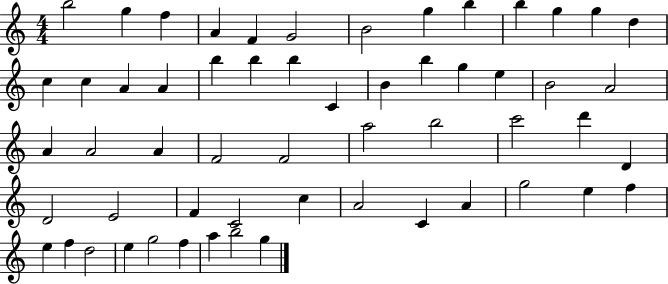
{
  \clef treble
  \numericTimeSignature
  \time 4/4
  \key c \major
  b''2 g''4 f''4 | a'4 f'4 g'2 | b'2 g''4 b''4 | b''4 g''4 g''4 d''4 | \break c''4 c''4 a'4 a'4 | b''4 b''4 b''4 c'4 | b'4 b''4 g''4 e''4 | b'2 a'2 | \break a'4 a'2 a'4 | f'2 f'2 | a''2 b''2 | c'''2 d'''4 d'4 | \break d'2 e'2 | f'4 c'2 c''4 | a'2 c'4 a'4 | g''2 e''4 f''4 | \break e''4 f''4 d''2 | e''4 g''2 f''4 | a''4 b''2 g''4 | \bar "|."
}